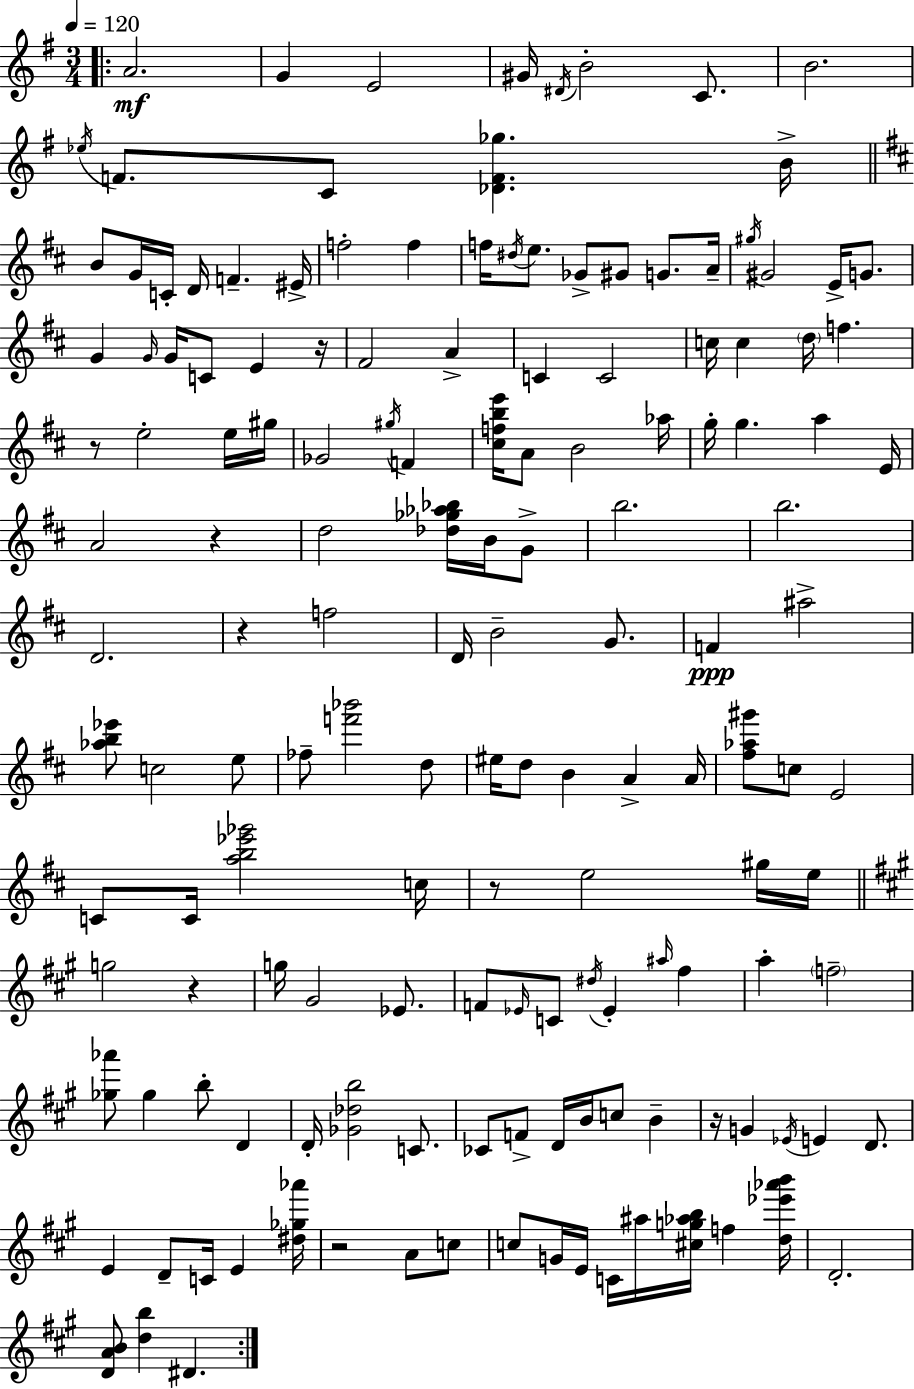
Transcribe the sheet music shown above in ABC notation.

X:1
T:
M:3/4
L:1/8
Q:1/4=120
K:Em
|: !mf!A6 | G2 E4 | ^G/2 {/^D/2} .B4 C3/2 | B6 |
{/_e/2} =F3/2 C [_D=F_g]3 !accent!B/2 ||
K:D
B G/2 .=C/2 D/2 !tenuto!=F3 !accent!^E/2 | .=f4 =f2 | =f/2 {/^d/2} e3/2 !accent!_G ^G =G3/2 !tenuto!A/2 | {/^g/2} ^G4 !accent!E/2 =G3/2 |
G2 {G/2} G/2 =C E2 z/2 | F4 !accent!A2 | =C2 =C4 | =c/2 =c2 d/2 =f3 |
z .e4 e/2 ^g/2 | _G4 {/^g/2} =F2 | [c=fbe']/2 A B4 _a/2 | .g/2 g3 a2 E/2 |
A4 z2 | d4 [_d_g_a_b]/2 =B/2 !accent!=G | b6 | b6 |
D6 | z2 =f4 | D/2 !tenuto!B4 G3/2 | !ppp!=F2 !accent!^a4 |
[_ab_e'] =c4 =e | !tenuto!_f [=f'_b']4 d | ^e/2 d B2 !accent!A2 A/2 | [f_a^g'] =c E4 |
=C =C/2 [ab_e'_g']4 =c/2 | z e4 ^g/2 e/2 ||
K:A
=g4 z2 | =g/2 ^G4 _E3/2 | =F {_E/2} =C {/^d/2} ._E2 {^a/2} ^f2 | .a2 !tenuto!=f4 |
[_g_a'] _g2 .b D2 | .D/2 [_G_db]4 =C3/2 | _C !accent!=F D/2 B/2 =c !tenuto!B2 | z/2 =G2 {/_E/2} =E2 D3/2 |
E2 !tenuto!D =C/2 E2 [^d_g_a']/2 | z4 A =c | =c =G/2 E/2 =C/2 ^a/2 [^c=g_ab]/2 =f2 [d_e'_a'b']/2 | .D6 |
[DAB] [db]2 ^D3 :|